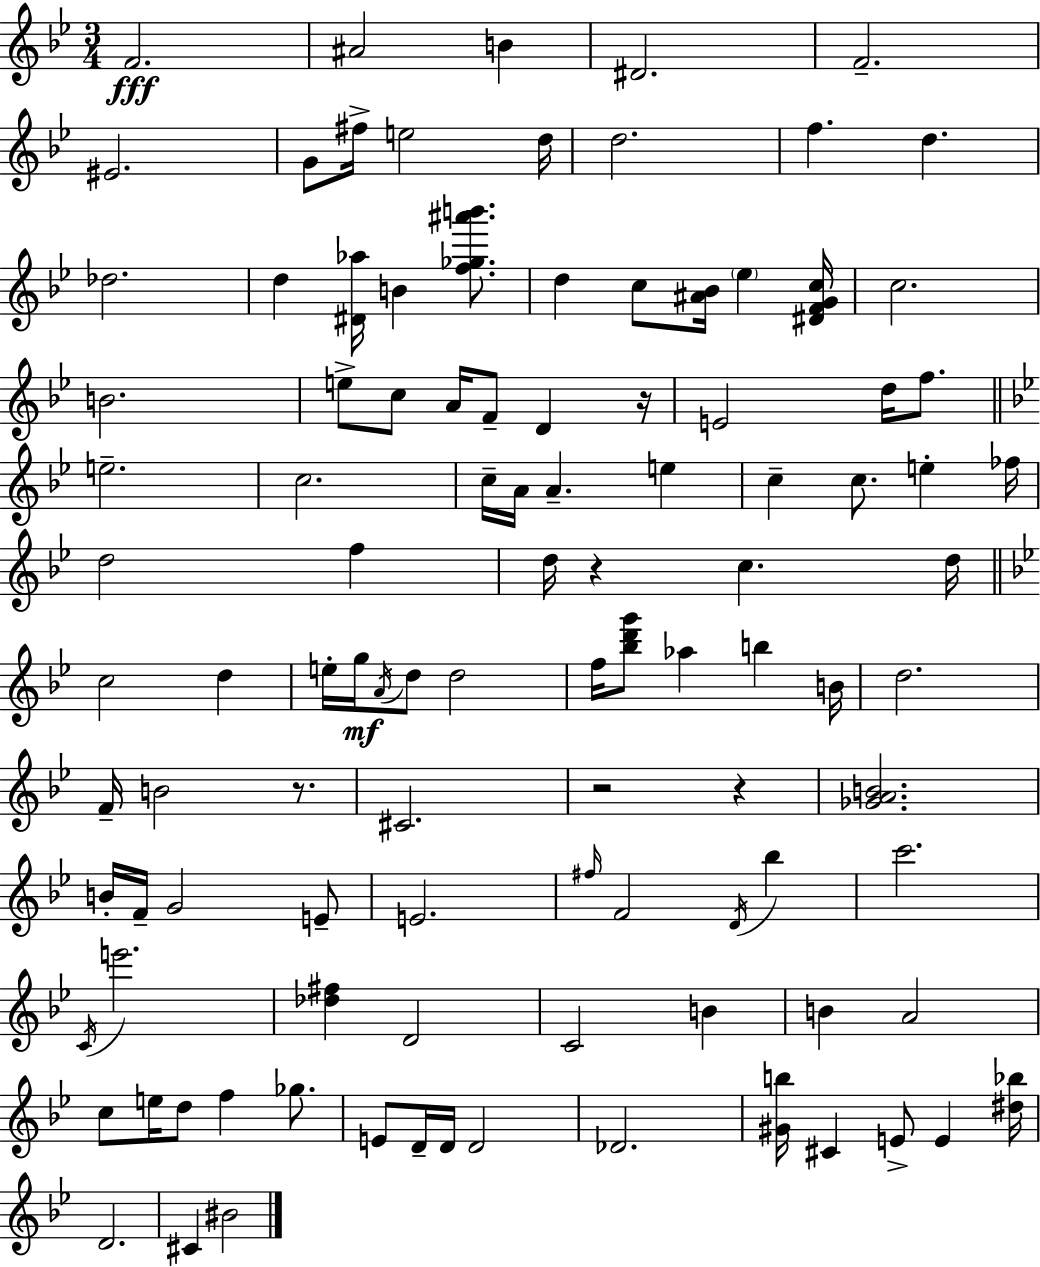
X:1
T:
M:3/4
L:1/8
K:Bb
!fff!F6 | ^A4 =B2 | ^D6 | !tenuto!F6 |
^E6 | G !accent!^f/2 =e4 d/2 | d6 | f3 d3 |
_d6 | d2 [^D_a]/2 =B2 [f_g^a'=b']3/2 | d2 c [^AB]/2 e2 [^DFGc]/2 | c6 |
=B6 | !accent!=e c A/2 !tenuto!F D2 z/2 | =E4 d/2 f3/2 ||
K:Gm
!tenuto!=e6 | c6 | !tenuto!c/2 A/2 !tenuto!A3 =e2 | !tenuto!c2 c3/2 .=e2 _f/2 |
d4 f2 | d/2 z2 c3 d/2 ||
K:Bb
c4 d2 | .=e/2 !mf!g/2 {/A/2} d d4 | f/2 [bd'g'] _a2 =b2 =B/2 | d6 |
!tenuto!F/2 =B4 z3/2 | ^C6 | z4 z2 | [_GA=B]6 |
.=B/2 !tenuto!F/2 G4 !tenuto!=E | =E6 | {^f/2} =F4 {/D/2} b2 | c'6 |
{/C/2} =e'6 | [_d^f]2 =D4 | C4 =B2 | =B2 A4 |
c =e/2 d f2 _g3/2 | =E !tenuto!D/2 D/2 D4 | _D6 | [^G=b]/2 ^C2 !accent!=E =E2 [^d_b]/2 |
D6 | ^C2 ^B4 |]